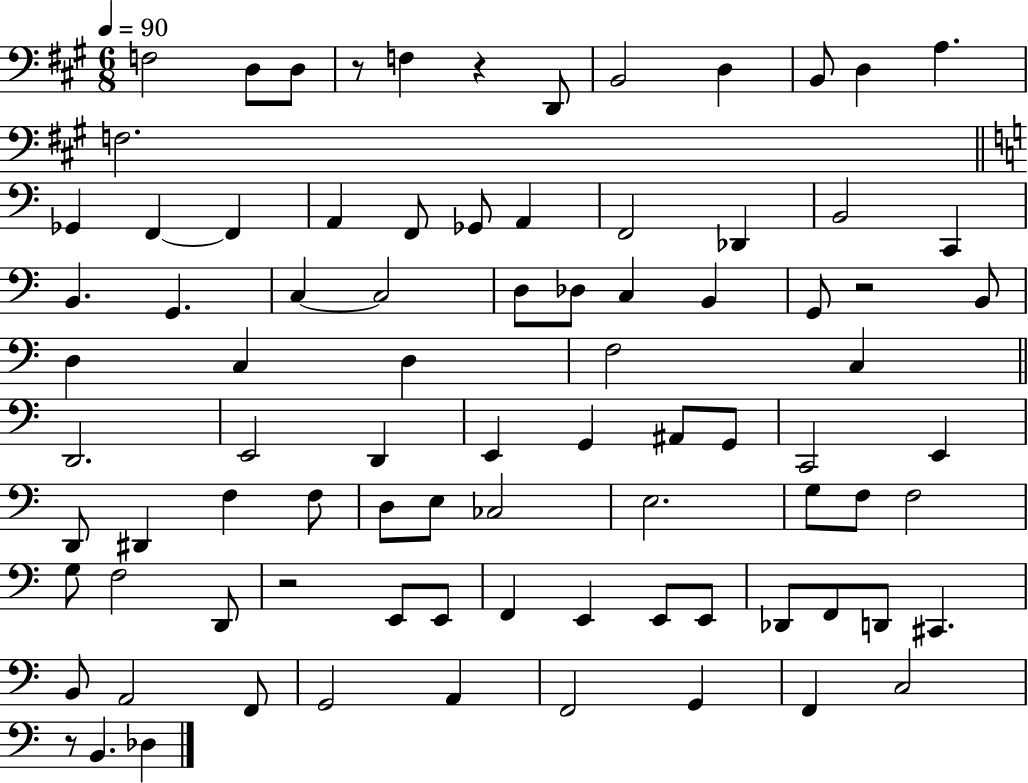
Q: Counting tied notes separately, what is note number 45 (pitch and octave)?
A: C2